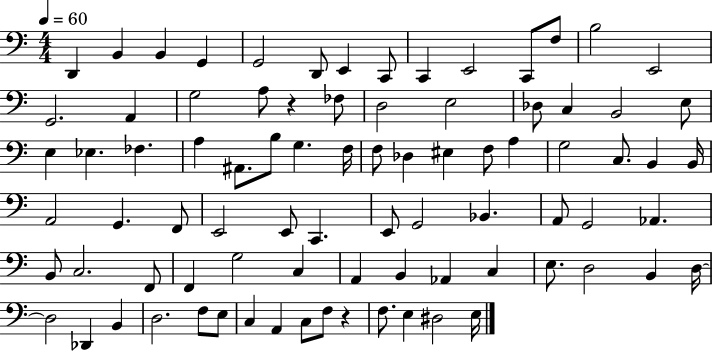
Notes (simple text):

D2/q B2/q B2/q G2/q G2/h D2/e E2/q C2/e C2/q E2/h C2/e F3/e B3/h E2/h G2/h. A2/q G3/h A3/e R/q Fb3/e D3/h E3/h Db3/e C3/q B2/h E3/e E3/q Eb3/q. Fb3/q. A3/q A#2/e. B3/e G3/q. F3/s F3/e Db3/q E#3/q F3/e A3/q G3/h C3/e. B2/q B2/s A2/h G2/q. F2/e E2/h E2/e C2/q. E2/e G2/h Bb2/q. A2/e G2/h Ab2/q. B2/e C3/h. F2/e F2/q G3/h C3/q A2/q B2/q Ab2/q C3/q E3/e. D3/h B2/q D3/s D3/h Db2/q B2/q D3/h. F3/e E3/e C3/q A2/q C3/e F3/e R/q F3/e. E3/q D#3/h E3/s